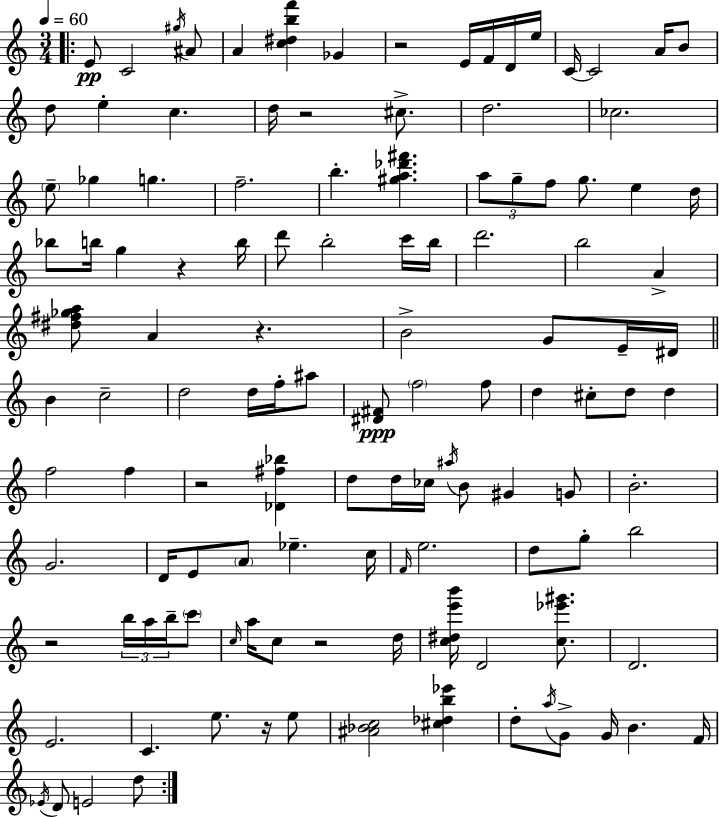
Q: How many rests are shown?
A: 8